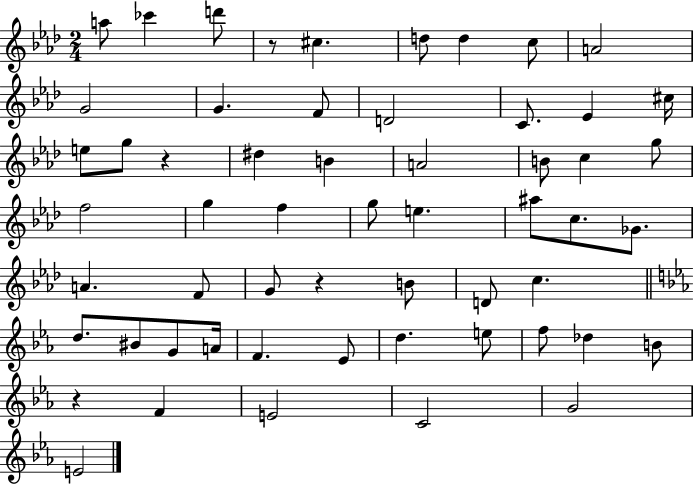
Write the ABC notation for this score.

X:1
T:
M:2/4
L:1/8
K:Ab
=a _c'2 =d' | z ^c3 | =d =d2 c | =A4 |
G4 | G3 F | =D4 | C3/2 E2 ^c/2 |
=e g z2 | ^d2 =B2 | =A4 | =B c2 g |
f4 | g2 f2 | g =e3 | ^a c3/2 _G3/2 |
=A3 F | G z2 =B | =D c3 ||
K:Eb
d3/2 ^B G =A/2 | F3 E | d3 =e | f _d2 =B |
z2 F2 | =E4 | C4 | G4 |
=E4 |]